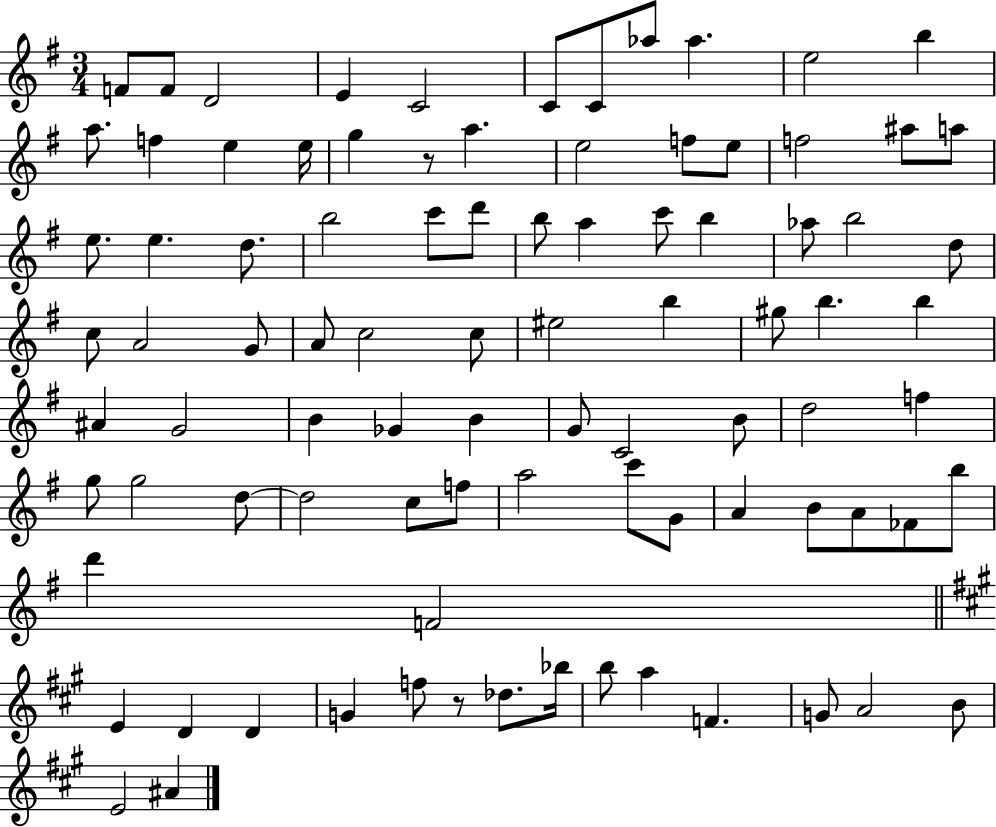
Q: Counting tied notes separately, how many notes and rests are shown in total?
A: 90